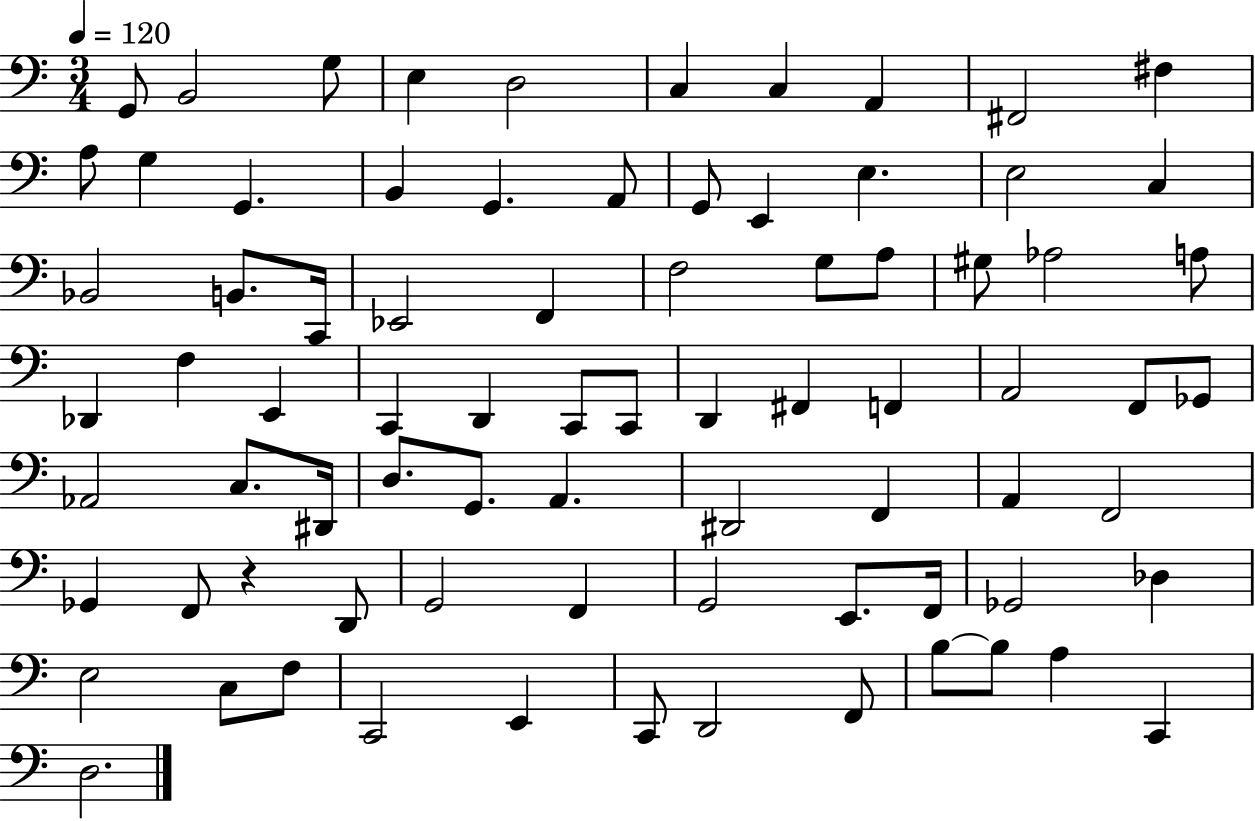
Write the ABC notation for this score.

X:1
T:
M:3/4
L:1/8
Q:1/4=120
K:C clef=bass
G,, B,,4 G, | E,2 D,4 | C,2 C,2 A,,2 | ^F,,4 ^F,2 |
A, G,2 G,,3 | B,,2 G,,3 A,, | G,, E,,2 E,3 | E,4 C,2 |
_B,,4 =B,,3/2 C,,/2 | _E,,4 F,,2 | F,4 G, A, | ^G, _A,4 =A, |
_D,,2 F,2 E,,2 | C,,2 D,,2 C,, C,, | D,,2 ^F,,2 =F,,2 | A,,4 F,, _G,, |
_A,,4 C,3/2 ^D,,/2 | D,3/2 G,,3/2 A,,3 | ^D,,4 F,,2 | A,,2 F,,4 |
_G,,2 F,, z2 D,, | G,,4 F,,2 | G,,4 E,,3/2 F,,/2 | _G,,4 _D,2 |
E,4 C, F, | C,,4 E,,2 | C,, D,,4 F,, | B,- B, A,2 C,,2 |
D,6 |]